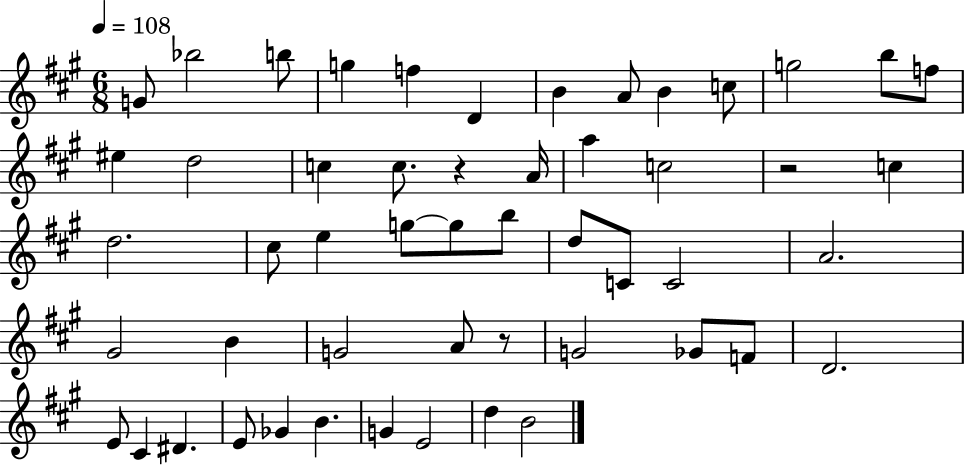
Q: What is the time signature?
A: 6/8